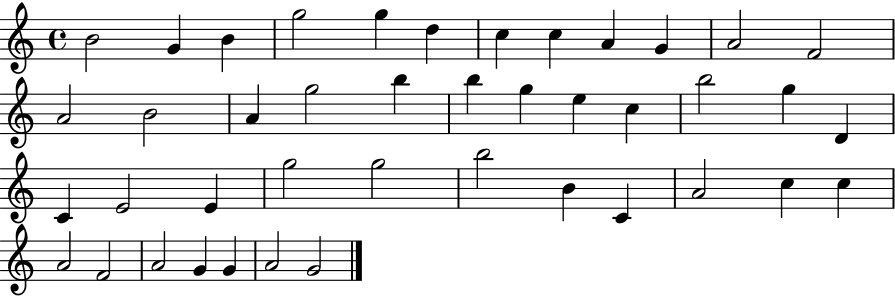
{
  \clef treble
  \time 4/4
  \defaultTimeSignature
  \key c \major
  b'2 g'4 b'4 | g''2 g''4 d''4 | c''4 c''4 a'4 g'4 | a'2 f'2 | \break a'2 b'2 | a'4 g''2 b''4 | b''4 g''4 e''4 c''4 | b''2 g''4 d'4 | \break c'4 e'2 e'4 | g''2 g''2 | b''2 b'4 c'4 | a'2 c''4 c''4 | \break a'2 f'2 | a'2 g'4 g'4 | a'2 g'2 | \bar "|."
}